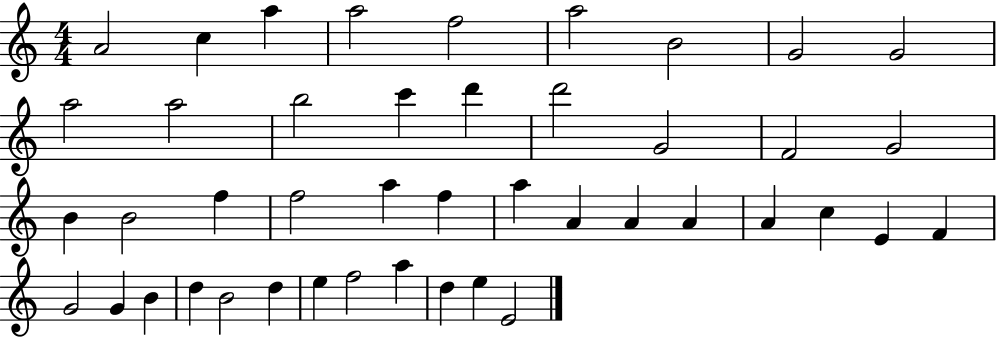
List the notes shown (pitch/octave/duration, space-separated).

A4/h C5/q A5/q A5/h F5/h A5/h B4/h G4/h G4/h A5/h A5/h B5/h C6/q D6/q D6/h G4/h F4/h G4/h B4/q B4/h F5/q F5/h A5/q F5/q A5/q A4/q A4/q A4/q A4/q C5/q E4/q F4/q G4/h G4/q B4/q D5/q B4/h D5/q E5/q F5/h A5/q D5/q E5/q E4/h